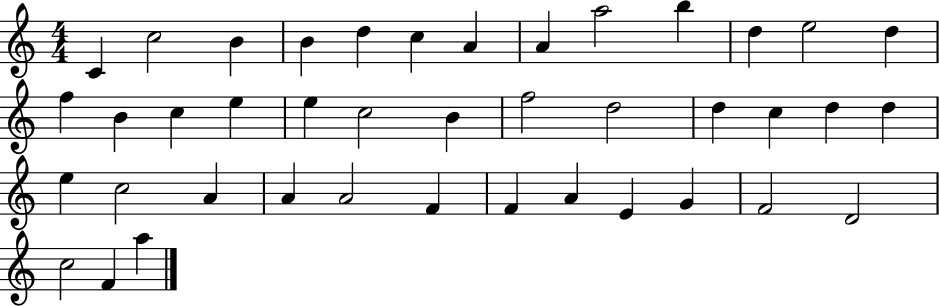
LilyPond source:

{
  \clef treble
  \numericTimeSignature
  \time 4/4
  \key c \major
  c'4 c''2 b'4 | b'4 d''4 c''4 a'4 | a'4 a''2 b''4 | d''4 e''2 d''4 | \break f''4 b'4 c''4 e''4 | e''4 c''2 b'4 | f''2 d''2 | d''4 c''4 d''4 d''4 | \break e''4 c''2 a'4 | a'4 a'2 f'4 | f'4 a'4 e'4 g'4 | f'2 d'2 | \break c''2 f'4 a''4 | \bar "|."
}